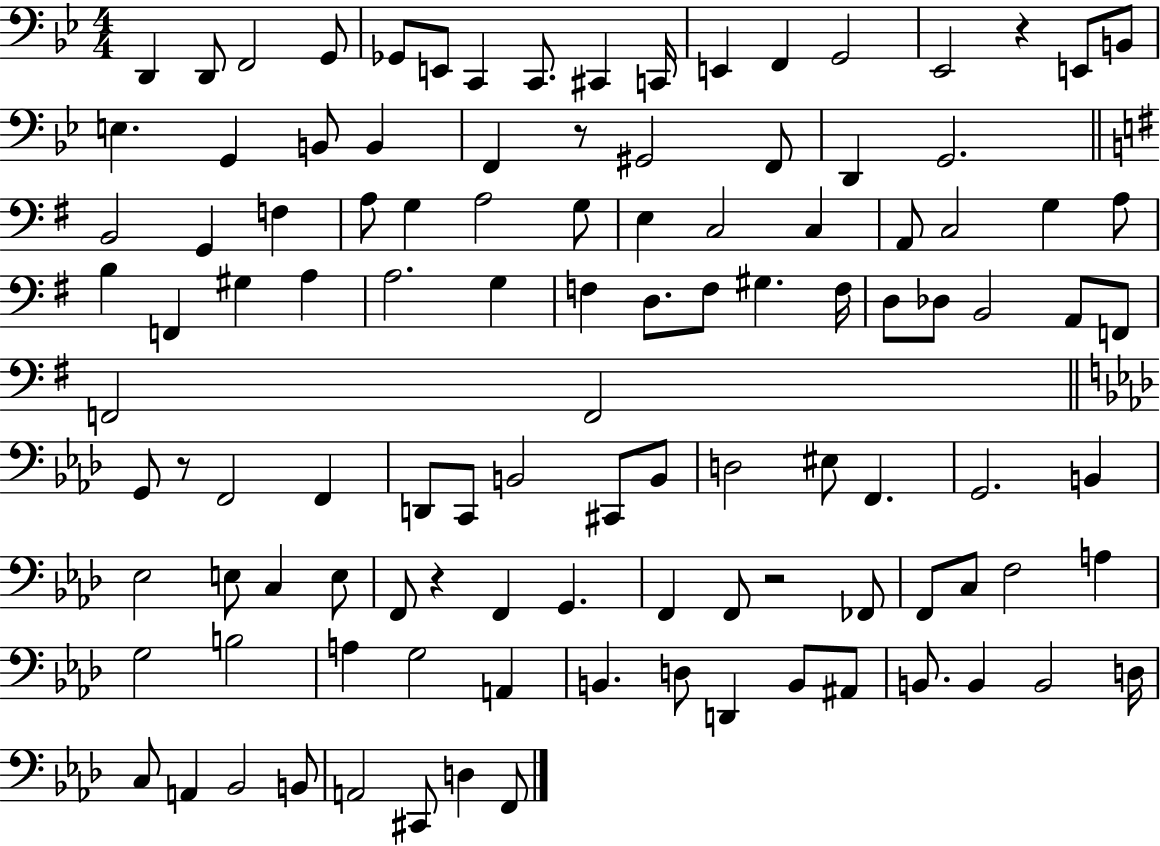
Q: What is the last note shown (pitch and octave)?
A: F2